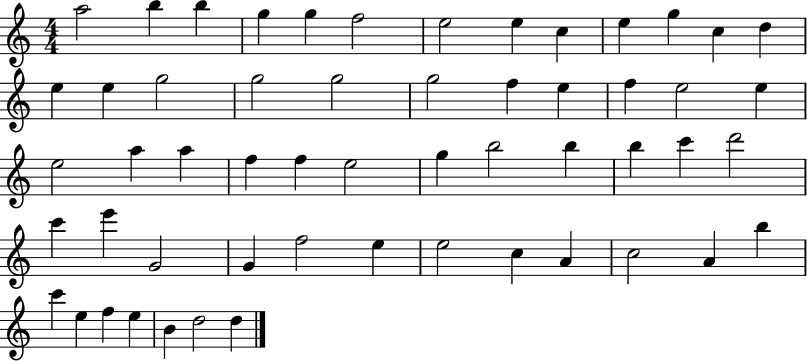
A5/h B5/q B5/q G5/q G5/q F5/h E5/h E5/q C5/q E5/q G5/q C5/q D5/q E5/q E5/q G5/h G5/h G5/h G5/h F5/q E5/q F5/q E5/h E5/q E5/h A5/q A5/q F5/q F5/q E5/h G5/q B5/h B5/q B5/q C6/q D6/h C6/q E6/q G4/h G4/q F5/h E5/q E5/h C5/q A4/q C5/h A4/q B5/q C6/q E5/q F5/q E5/q B4/q D5/h D5/q